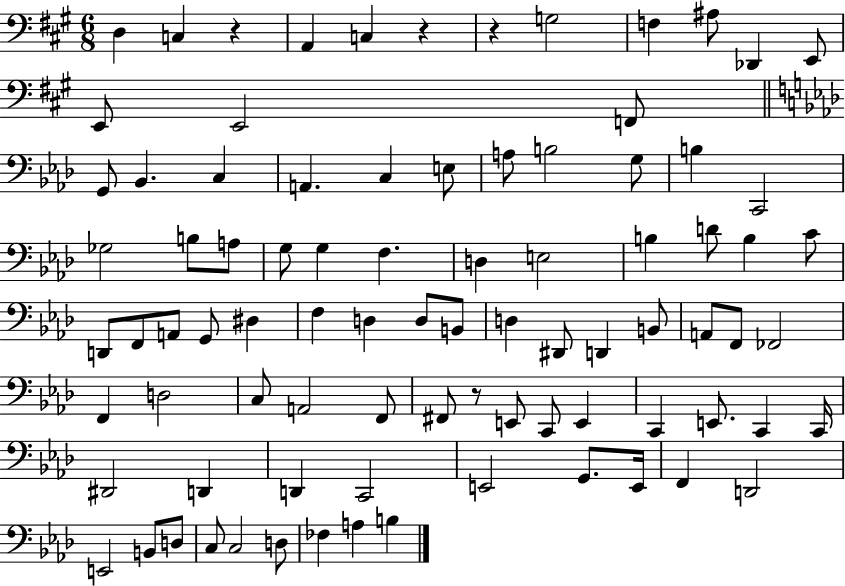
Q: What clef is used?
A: bass